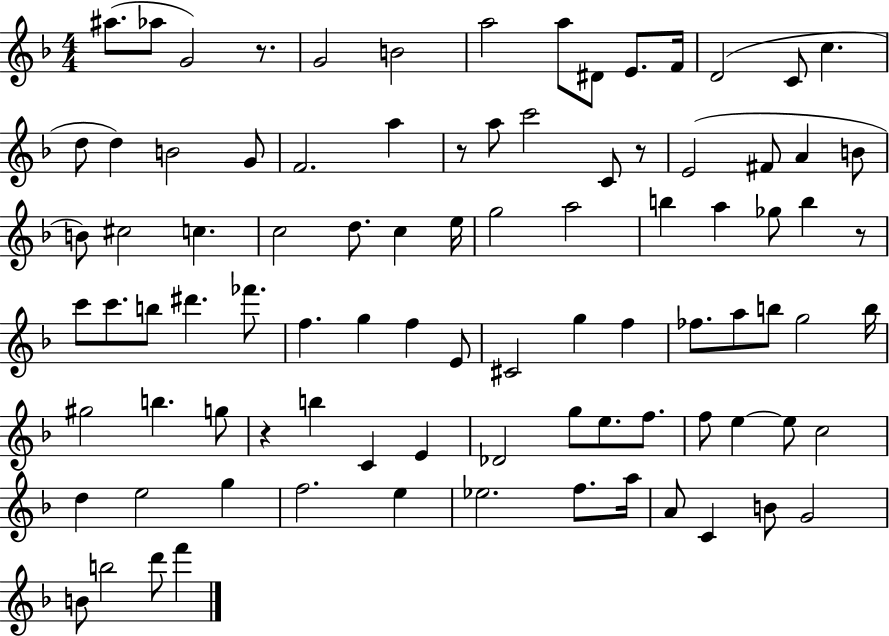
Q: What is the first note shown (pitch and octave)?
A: A#5